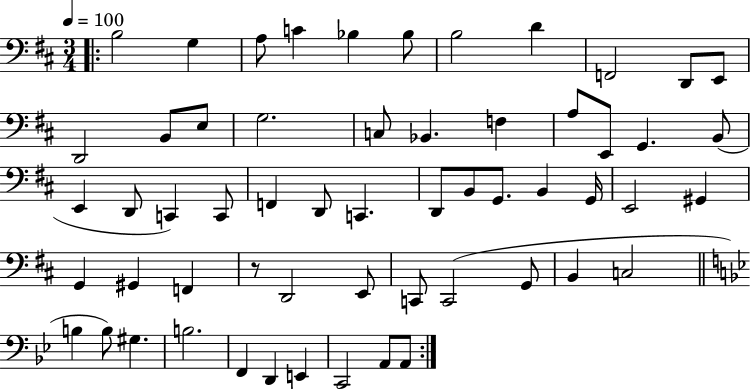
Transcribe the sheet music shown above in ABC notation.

X:1
T:
M:3/4
L:1/8
Q:1/4=100
K:D clef=bass
|: B,4 G,2 | A, =C2 _B,2 _B, | B,4 D2 | =F,,4 D,, E,, |
D,,4 B,, E, | G,6 | =C, _B,,3 =F,2 | A, E,, G,,3 (B,, |
E,,2 D,, =C,,2) =C,, | =F,,2 D,, =C,,3 | D,, B,, G,,3/2 B,,2 G,,/2 | E,,4 ^G,,2 |
G,,2 ^G,,2 =F,,2 | z D,,4 E,, | =C,, (=C,,4 G,, | B,,2 =C,4 ||
K:Bb clef=bass
=B,2 =B,) ^G,3 | =B,6 | F,,2 D,,2 =E,,2 | C,,4 A,, A,, :|